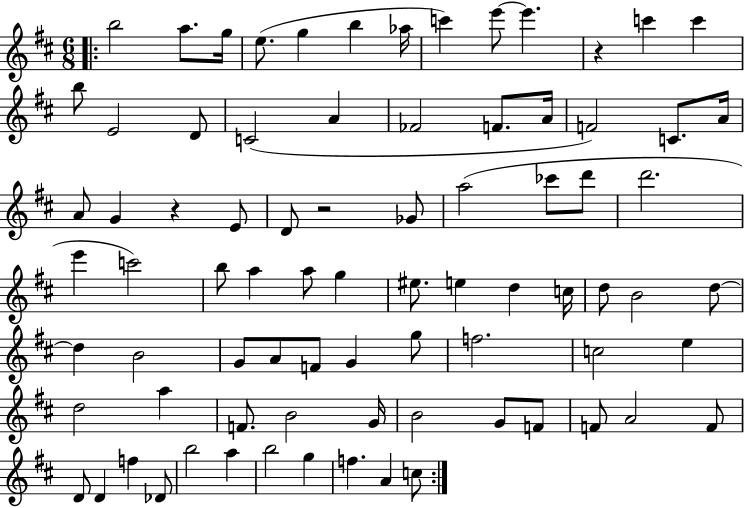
{
  \clef treble
  \numericTimeSignature
  \time 6/8
  \key d \major
  \repeat volta 2 { \bar ".|:" b''2 a''8. g''16 | e''8.( g''4 b''4 aes''16 | c'''4) e'''8~ e'''4. | r4 c'''4 c'''4 | \break b''8 e'2 d'8 | c'2( a'4 | fes'2 f'8. a'16 | f'2) c'8. a'16 | \break a'8 g'4 r4 e'8 | d'8 r2 ges'8 | a''2( ces'''8 d'''8 | d'''2. | \break e'''4 c'''2) | b''8 a''4 a''8 g''4 | eis''8. e''4 d''4 c''16 | d''8 b'2 d''8~ | \break d''4 b'2 | g'8 a'8 f'8 g'4 g''8 | f''2. | c''2 e''4 | \break d''2 a''4 | f'8. b'2 g'16 | b'2 g'8 f'8 | f'8 a'2 f'8 | \break d'8 d'4 f''4 des'8 | b''2 a''4 | b''2 g''4 | f''4. a'4 c''8 | \break }
}